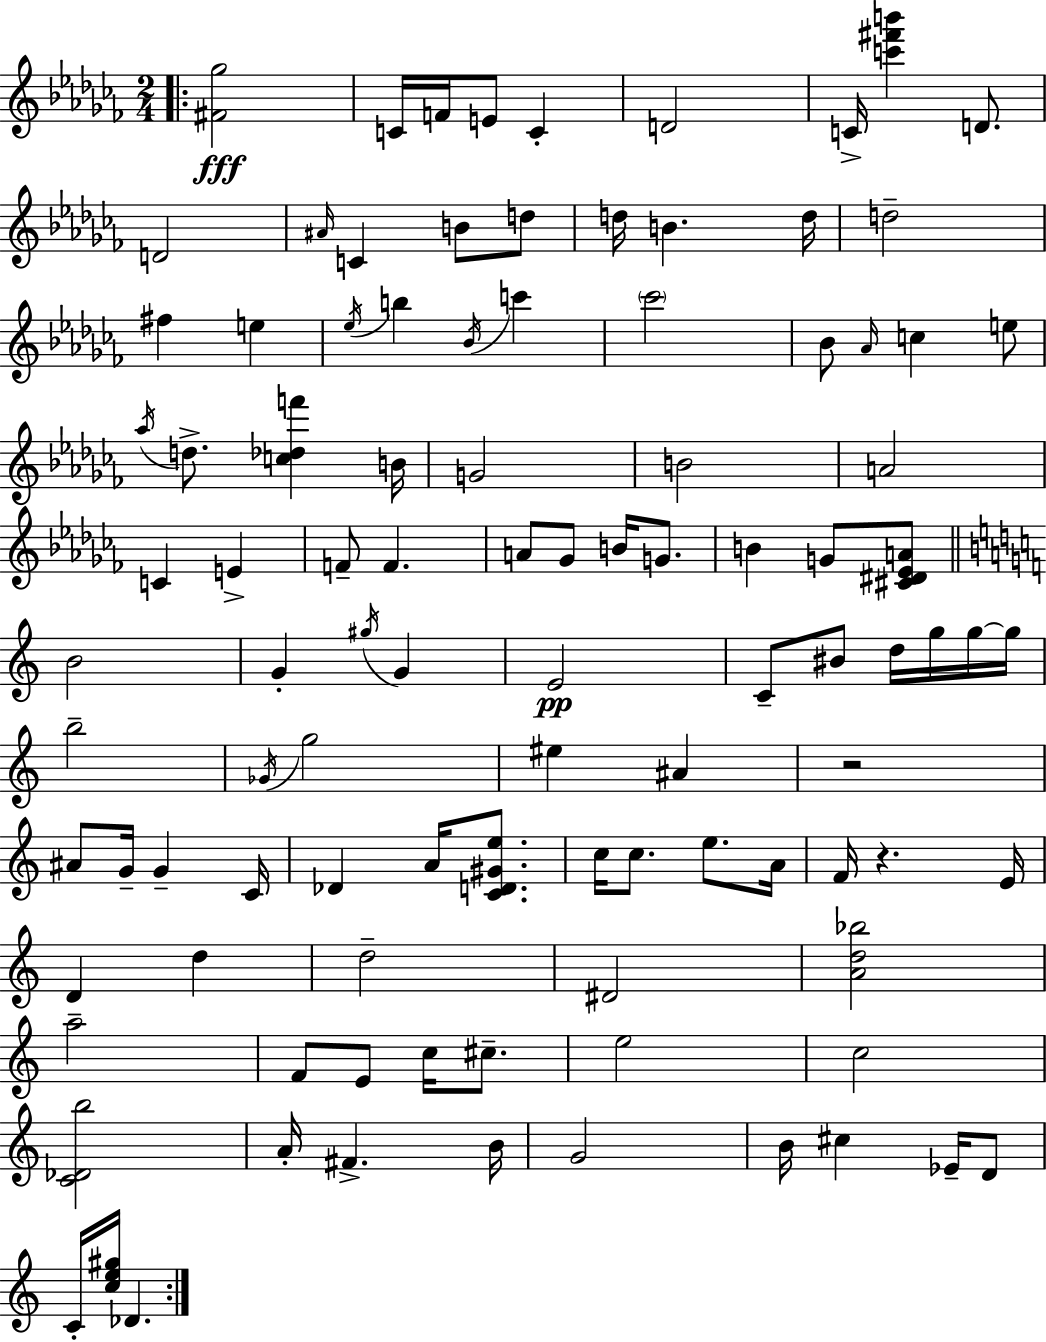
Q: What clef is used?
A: treble